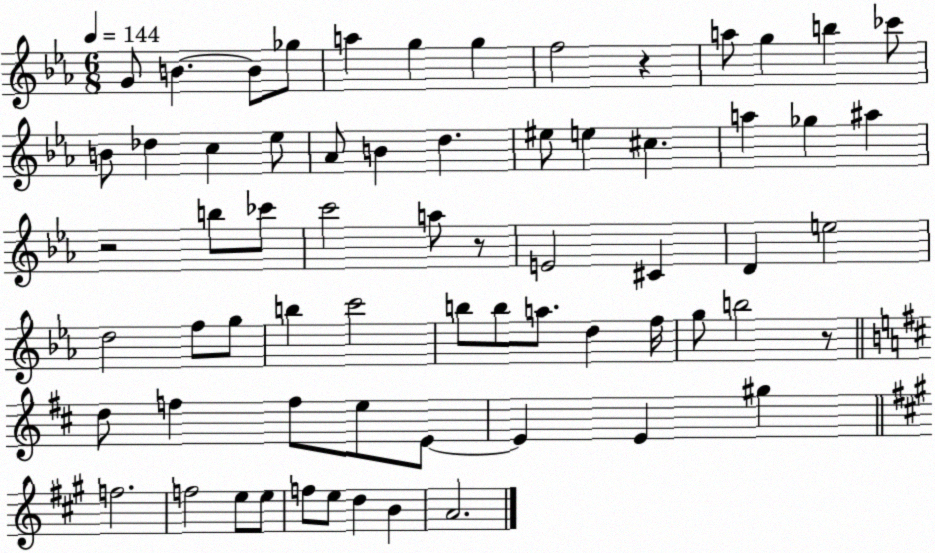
X:1
T:
M:6/8
L:1/8
Q:1/4=144
K:Eb
G =B3- =B _g | =a2 g2 g2 | f4 z2 | =a g2 =b2 _c' |
=B _d2 c2 e | A =B2 d3 | ^e =e2 ^c3 | =a2 _g2 ^a2 |
z4 =b _c' | c'4 =a z | =E4 ^C2 | D2 =e4 |
d4 f g | =b2 c'4 | =b =b =a3/2 d2 f/2 | g =b4 z ||
K:D
d =f2 =f e E- | E2 E2 ^g2 ||
K:A
=f6 | =f4 e e | =f e d2 B2 | A6 |]